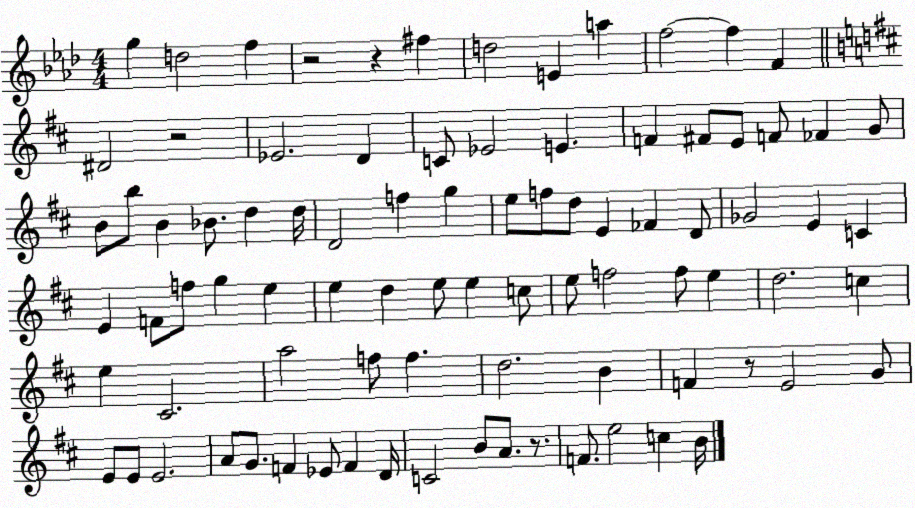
X:1
T:
M:4/4
L:1/8
K:Ab
g2 =d4 f2 | z4 z2 ^f2 | =d4 =E2 =a2 | f4- f2 F2 ||
K:Bm
^D4 z4 | _E6 D2 | =C _E4 =E3 | =F2 ^F E =F _F2 G |
B b B2 _B3/2 d2 d/2 | D4 =f2 g2 | e =f d E2 _F2 D | _G4 E2 =C2 |
E2 =F =f g2 e2 | e2 d2 e e2 =c | e =f4 =f e2 | d6 =c2 |
e2 C6 | a4 =f =f3 | d6 B2 | =F2 z E4 G |
E E E6 | A G3/2 =F2 _E =F2 D/2 | =C4 B A3/2 z3/2 | =F3/2 e4 =c2 B/2 |]